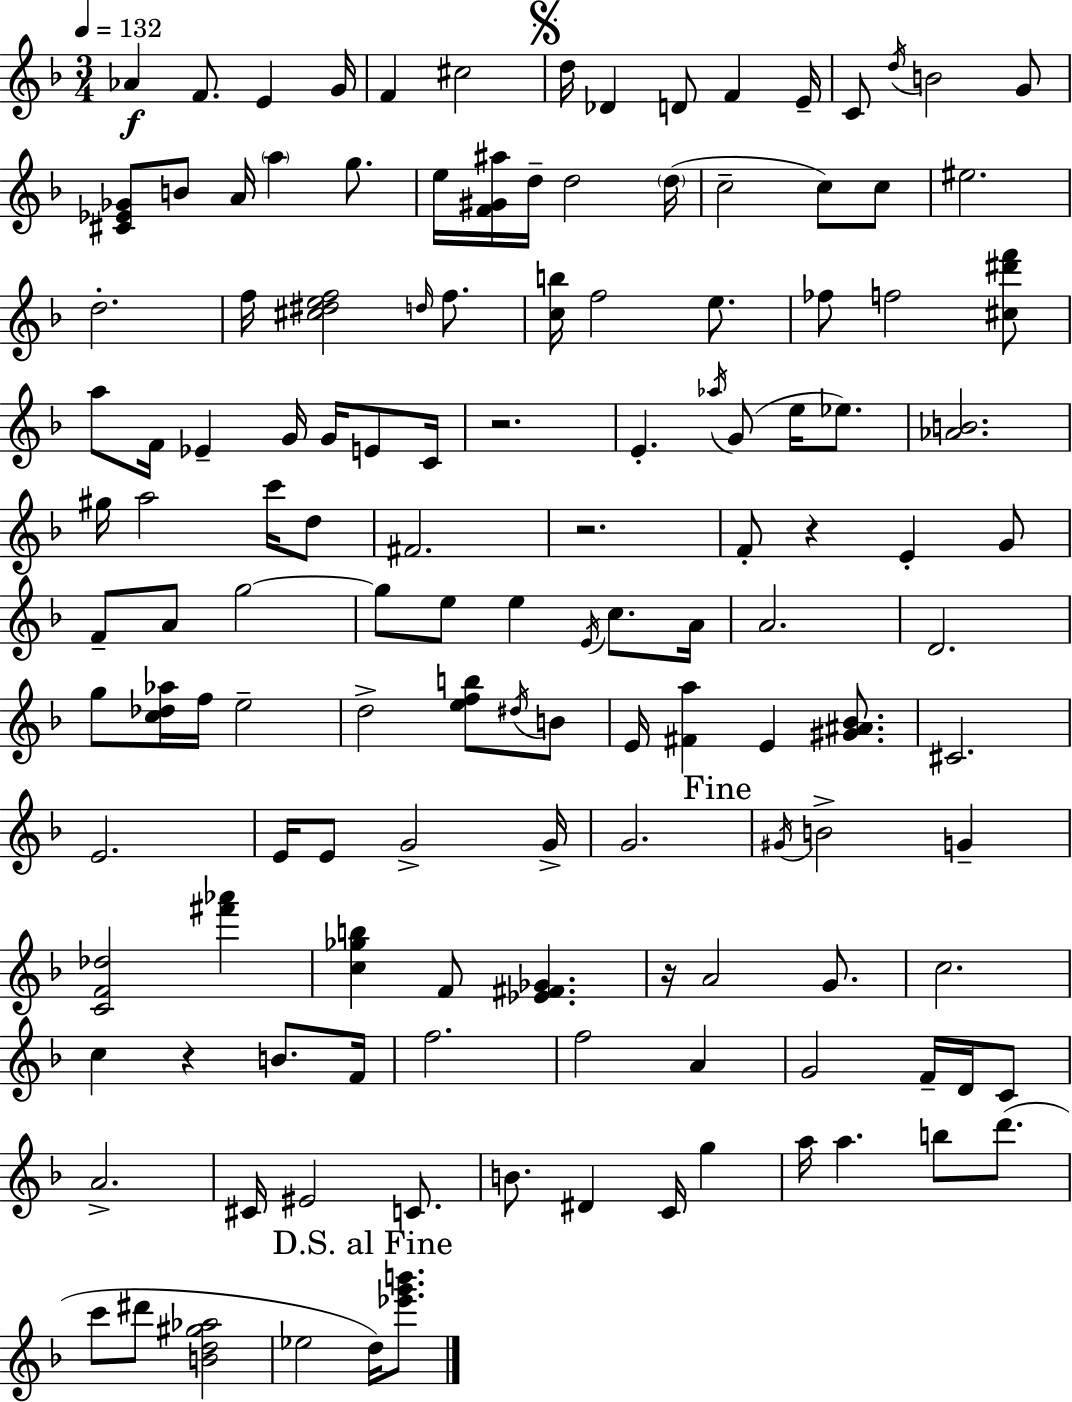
{
  \clef treble
  \numericTimeSignature
  \time 3/4
  \key d \minor
  \tempo 4 = 132
  aes'4\f f'8. e'4 g'16 | f'4 cis''2 | \mark \markup { \musicglyph "scripts.segno" } d''16 des'4 d'8 f'4 e'16-- | c'8 \acciaccatura { d''16 } b'2 g'8 | \break <cis' ees' ges'>8 b'8 a'16 \parenthesize a''4 g''8. | e''16 <f' gis' ais''>16 d''16-- d''2 \parenthesize d''16( | c''2-- c''8) c''8 | eis''2. | \break d''2.-. | f''16 <cis'' dis'' e'' f''>2 \grace { d''16 } f''8. | <c'' b''>16 f''2 e''8. | fes''8 f''2 <cis'' dis''' f'''>8 | \break a''8 f'16 ees'4-- g'16 g'16 e'8 c'16 | r2. | e'4.-. \acciaccatura { aes''16 } g'8( e''16 ees''8.) | <aes' b'>2. | \break gis''16 a''2 c'''16 d''8 | fis'2. | r2. | f'8-. r4 e'4-. g'8 | \break f'8-- a'8 g''2~ | g''8 e''8 e''4 \acciaccatura { e'16 } c''8. a'16 | a'2. | d'2. | \break g''8 <c'' des'' aes''>16 f''16 e''2-- | d''2-> <e'' f'' b''>8 \acciaccatura { dis''16 } b'8 | e'16 <fis' a''>4 e'4 <gis' ais' bes'>8. | cis'2. | \break e'2. | e'16 e'8 g'2-> g'16-> | g'2. | \once \override Score.RehearsalMark.break-visibility = #begin-of-line-invisible \once \override Score.RehearsalMark.self-alignment-X = #RIGHT \mark "Fine" \acciaccatura { gis'16 } b'2-> g'4-- | \break <c' f' des''>2 <fis''' aes'''>4 | <c'' ges'' b''>4 f'8 <ees' fis' ges'>4. | r16 a'2 g'8. | c''2. | \break c''4 r4 b'8. f'16 | f''2. | f''2 a'4 | g'2 f'16-- d'16 c'8 | \break a'2.-> | cis'16 eis'2 c'8. | b'8. dis'4 c'16 g''4 | a''16 a''4. b''8 d'''8.( | \break c'''8 dis'''8 <b' d'' gis'' aes''>2 | ees''2 d''16) <ees''' g''' b'''>8. | \once \override Score.RehearsalMark.break-visibility = #begin-of-line-invisible \once \override Score.RehearsalMark.self-alignment-X = #RIGHT \mark "D.S. al Fine" \bar "|."
}